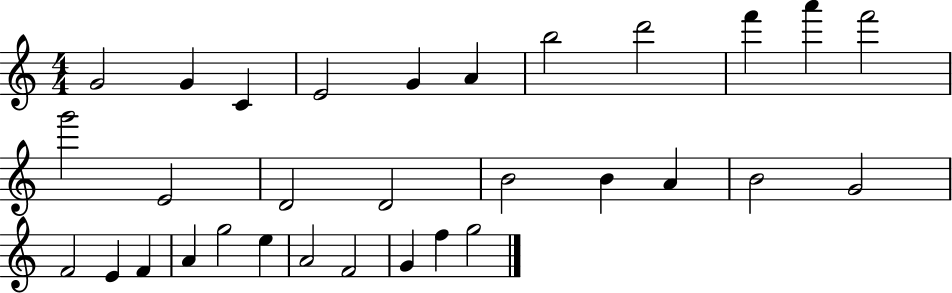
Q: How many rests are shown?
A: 0